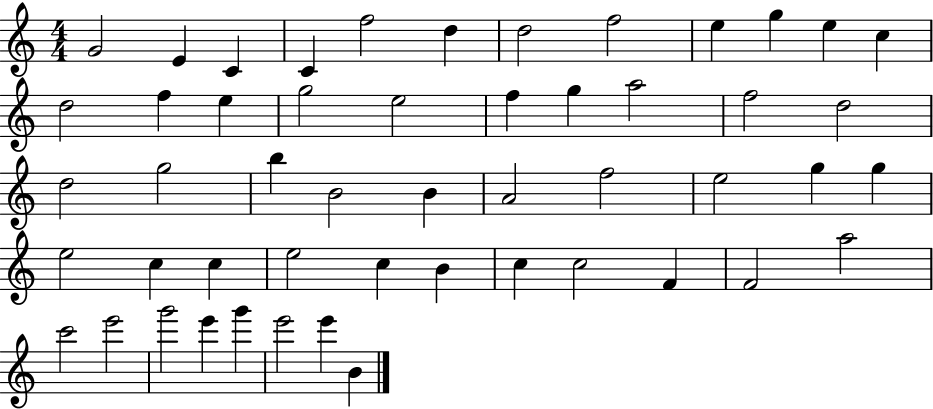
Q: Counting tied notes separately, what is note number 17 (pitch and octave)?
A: E5